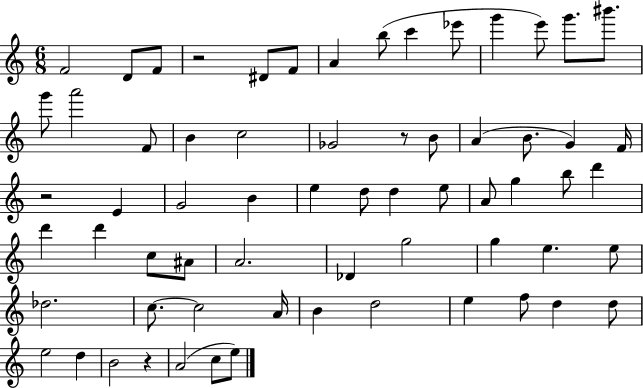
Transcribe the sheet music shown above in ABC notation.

X:1
T:
M:6/8
L:1/8
K:C
F4 D F | z4 ^D F | A2 (b c'2 _e' | g'2 e') g'3/2 ^b'3/2 |
g' a'4 F | B2 c4 | _G4 z B | (A2 B3/2 G2) F/2 |
z4 E2 | G4 B2 | e2 d d2 e | A g2 b d'2 |
d'2 d'2 c ^A | A6 | _D2 g4 | g2 e3 e |
_d6 | c3/2- c4 A/2 | B2 d4 | e2 f d2 d |
e4 d2 | B4 z2 | (A4 c e) |]